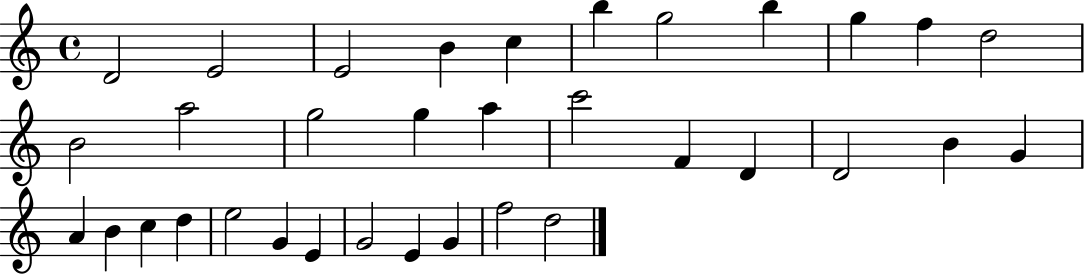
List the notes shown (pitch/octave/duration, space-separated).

D4/h E4/h E4/h B4/q C5/q B5/q G5/h B5/q G5/q F5/q D5/h B4/h A5/h G5/h G5/q A5/q C6/h F4/q D4/q D4/h B4/q G4/q A4/q B4/q C5/q D5/q E5/h G4/q E4/q G4/h E4/q G4/q F5/h D5/h